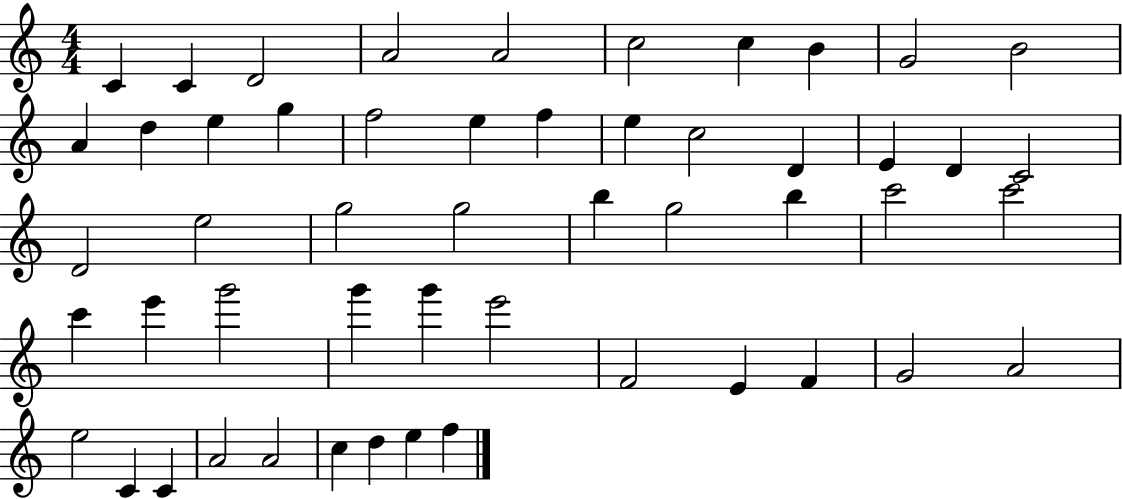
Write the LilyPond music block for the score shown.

{
  \clef treble
  \numericTimeSignature
  \time 4/4
  \key c \major
  c'4 c'4 d'2 | a'2 a'2 | c''2 c''4 b'4 | g'2 b'2 | \break a'4 d''4 e''4 g''4 | f''2 e''4 f''4 | e''4 c''2 d'4 | e'4 d'4 c'2 | \break d'2 e''2 | g''2 g''2 | b''4 g''2 b''4 | c'''2 c'''2 | \break c'''4 e'''4 g'''2 | g'''4 g'''4 e'''2 | f'2 e'4 f'4 | g'2 a'2 | \break e''2 c'4 c'4 | a'2 a'2 | c''4 d''4 e''4 f''4 | \bar "|."
}